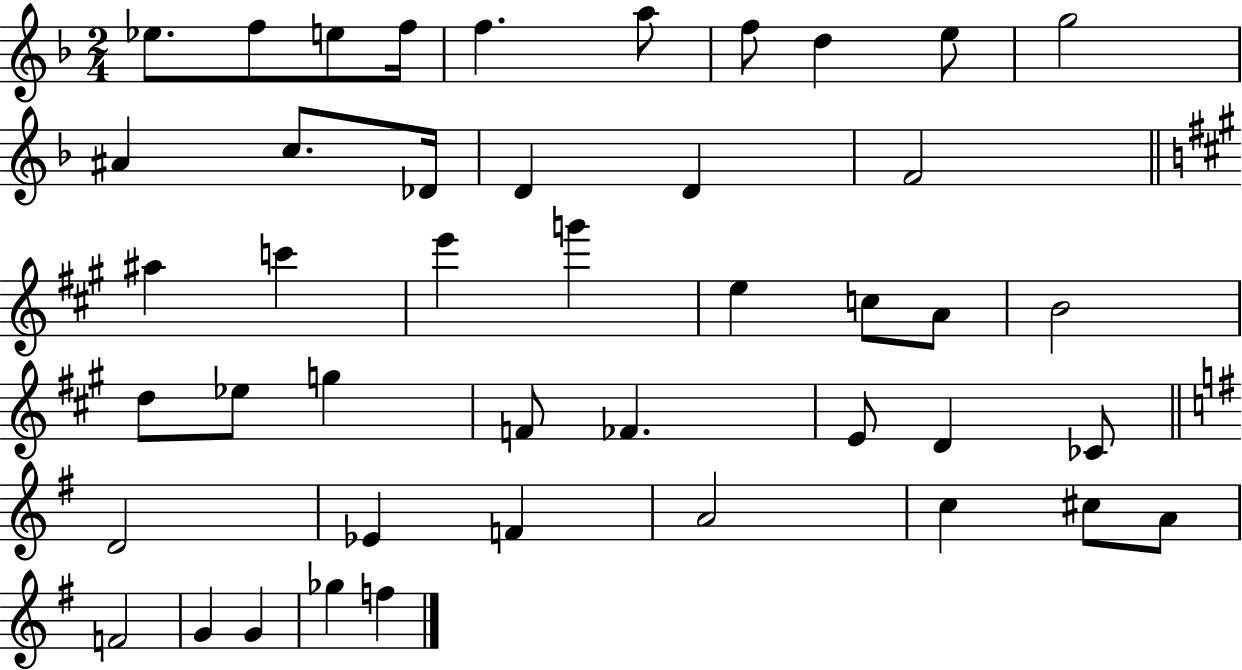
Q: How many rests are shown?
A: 0